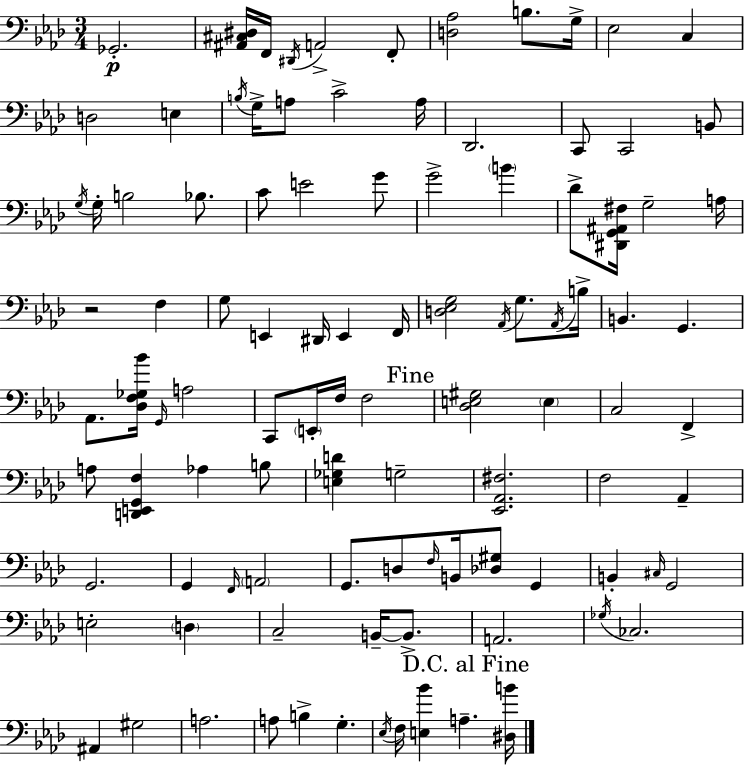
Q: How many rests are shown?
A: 1